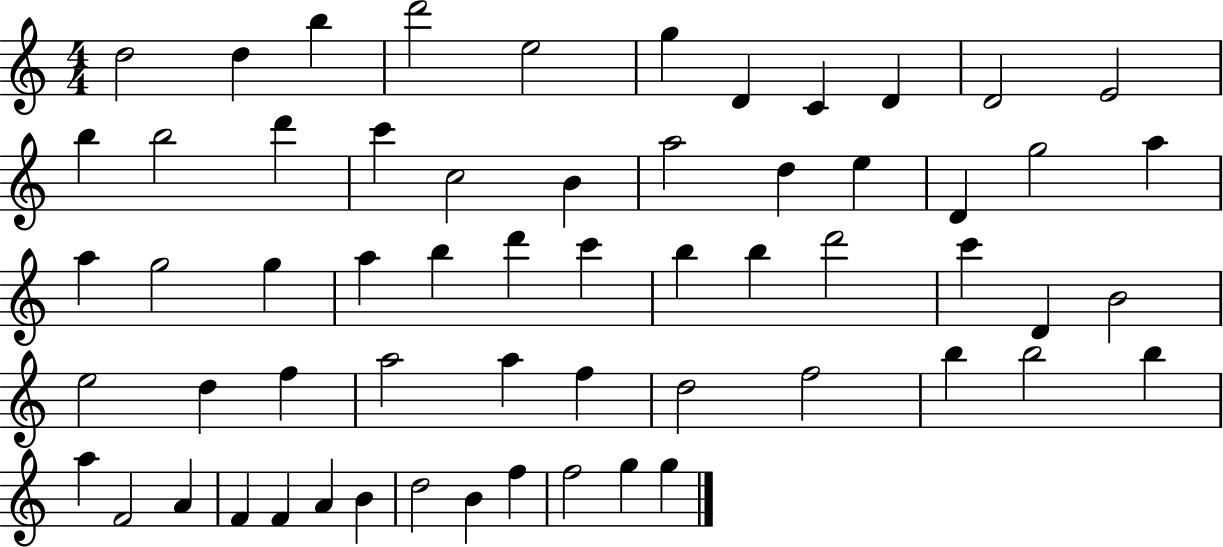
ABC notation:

X:1
T:
M:4/4
L:1/8
K:C
d4 d2 b2 | d'4 e4 | g2 D2 C2 D2 | D4 E4 |
b2 b4 d'2 | c'2 c4 B2 | a4 d2 e2 | D2 g4 a2 |
a2 g4 g2 | a2 b2 d'2 c'2 | b2 b2 d'4 | c'2 D2 B4 |
e4 d2 f2 | a4 a2 f2 | d4 f4 | b2 b4 b2 |
a2 F4 A2 | F2 F2 A2 B2 | d4 B2 f2 | f4 g2 g2 |]